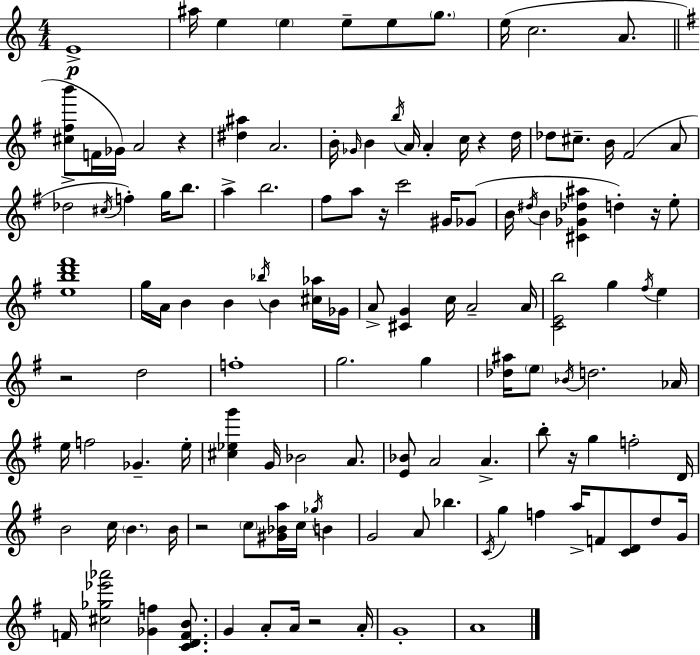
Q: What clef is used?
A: treble